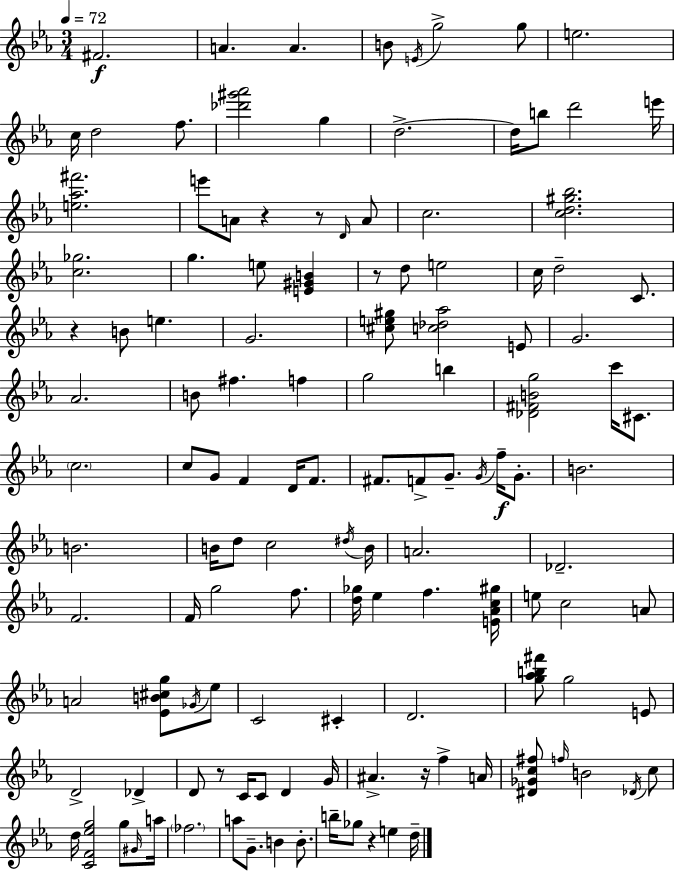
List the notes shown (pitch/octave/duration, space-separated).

F#4/h. A4/q. A4/q. B4/e {E4/s} G5/h G5/e E5/h. C5/s D5/h F5/e. [Db6,G#6,Ab6]/h G5/q D5/h. D5/s B5/e D6/h E6/s [E5,Ab5,F#6]/h. E6/e A4/e R/q R/e {D4/s} A4/e C5/h. [C5,D5,G#5,Bb5]/h. [C5,Gb5]/h. G5/q. E5/e [E4,G#4,B4]/q R/e D5/e E5/h C5/s D5/h C4/e. R/q B4/e E5/q. G4/h. [C#5,E5,G#5]/e [C5,Db5,Ab5]/h E4/e G4/h. Ab4/h. B4/e F#5/q. F5/q G5/h B5/q [Db4,F#4,B4,G5]/h C6/s C#4/e. C5/h. C5/e G4/e F4/q D4/s F4/e. F#4/e. F4/e G4/e. {G4/s} F5/s G4/e. B4/h. B4/h. B4/s D5/e C5/h {D#5/s} B4/s A4/h. Db4/h. F4/h. F4/s G5/h F5/e. [D5,Gb5]/s Eb5/q F5/q. [E4,Ab4,C5,G#5]/s E5/e C5/h A4/e A4/h [Eb4,B4,C#5,G5]/e {Gb4/s} Eb5/e C4/h C#4/q D4/h. [G5,Ab5,B5,F#6]/e G5/h E4/e D4/h Db4/q D4/e R/e C4/s C4/e D4/q G4/s A#4/q. R/s F5/q A4/s [D#4,Gb4,C5,F#5]/e {F5/s} B4/h {Db4/s} C5/e D5/s [C4,F4,Eb5,G5]/h G5/e {G#4/s} A5/s Fb5/h. A5/e G4/e. B4/q B4/e. B5/s Gb5/e R/q E5/q D5/s